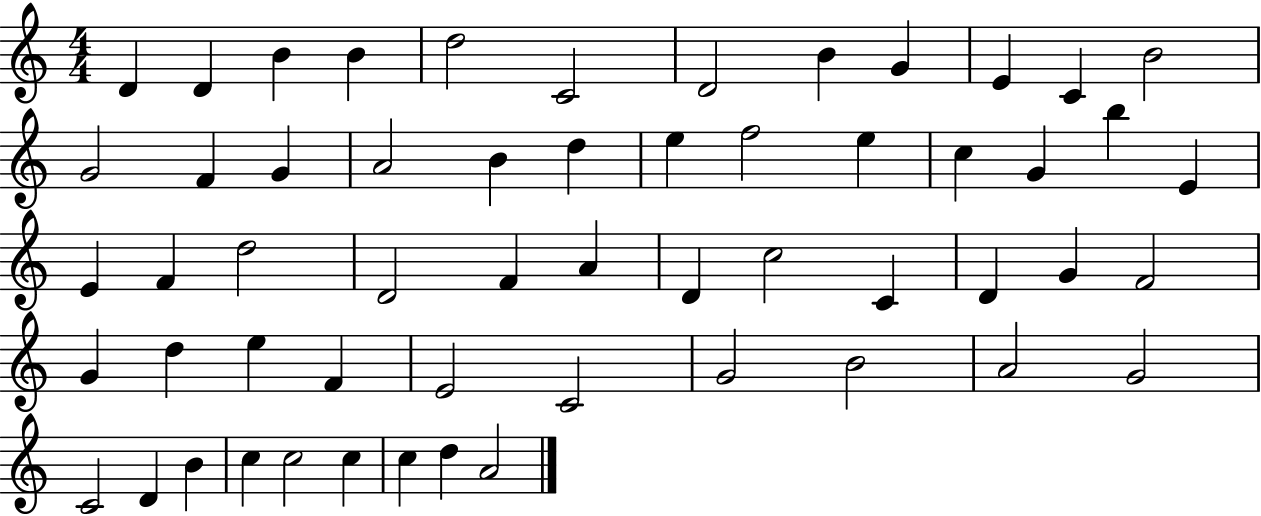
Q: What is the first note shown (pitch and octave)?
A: D4